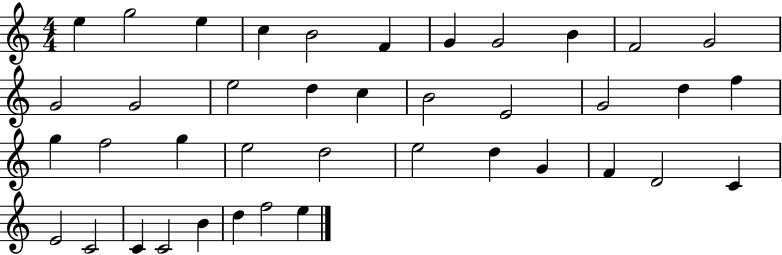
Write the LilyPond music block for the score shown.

{
  \clef treble
  \numericTimeSignature
  \time 4/4
  \key c \major
  e''4 g''2 e''4 | c''4 b'2 f'4 | g'4 g'2 b'4 | f'2 g'2 | \break g'2 g'2 | e''2 d''4 c''4 | b'2 e'2 | g'2 d''4 f''4 | \break g''4 f''2 g''4 | e''2 d''2 | e''2 d''4 g'4 | f'4 d'2 c'4 | \break e'2 c'2 | c'4 c'2 b'4 | d''4 f''2 e''4 | \bar "|."
}